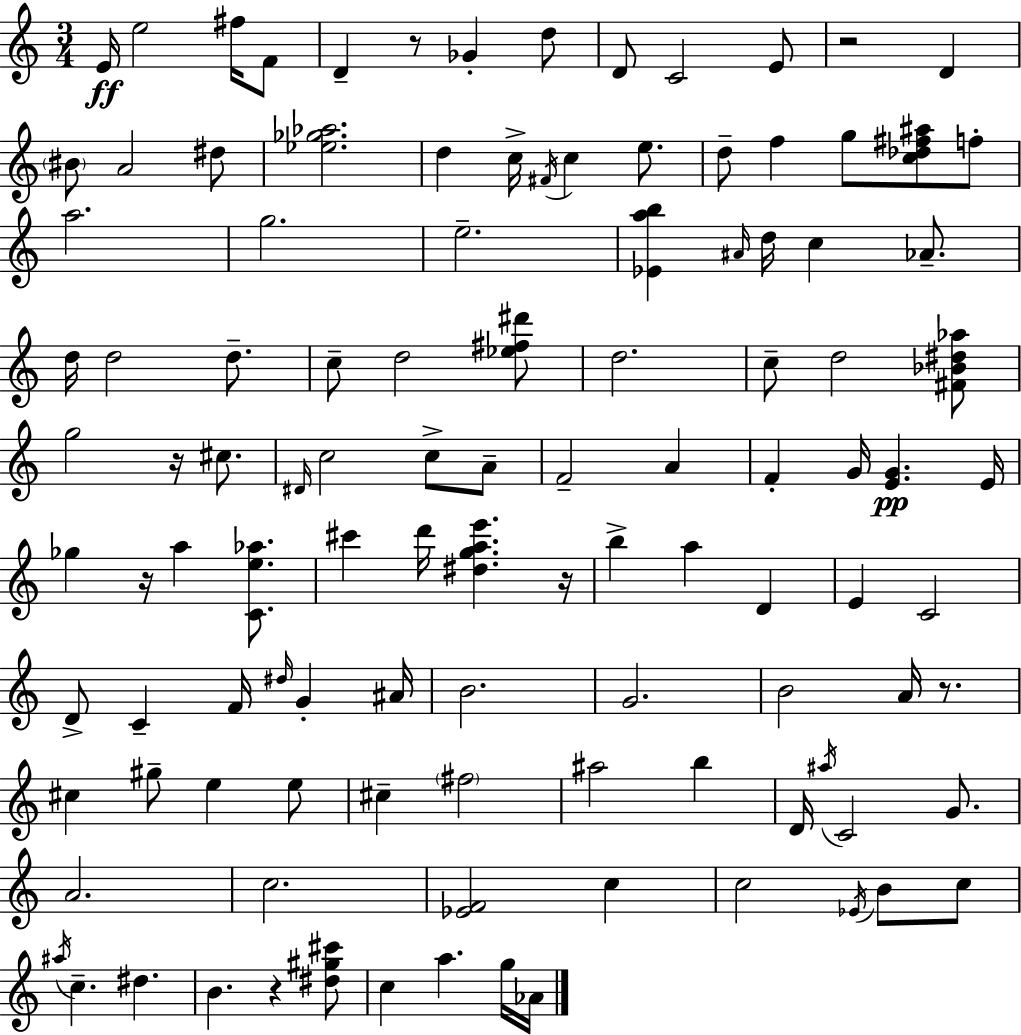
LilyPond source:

{
  \clef treble
  \numericTimeSignature
  \time 3/4
  \key a \minor
  e'16\ff e''2 fis''16 f'8 | d'4-- r8 ges'4-. d''8 | d'8 c'2 e'8 | r2 d'4 | \break \parenthesize bis'8 a'2 dis''8 | <ees'' ges'' aes''>2. | d''4 c''16-> \acciaccatura { fis'16 } c''4 e''8. | d''8-- f''4 g''8 <c'' des'' fis'' ais''>8 f''8-. | \break a''2. | g''2. | e''2.-- | <ees' a'' b''>4 \grace { ais'16 } d''16 c''4 aes'8.-- | \break d''16 d''2 d''8.-- | c''8-- d''2 <ees'' fis'' dis'''>8 | d''2. | c''8-- d''2 <fis' bes' dis'' aes''>8 | \break g''2 r16 cis''8. | \grace { dis'16 } c''2 c''8-> a'8-- | f'2-- a'4 | f'4-. g'16 <e' g'>4.\pp e'16 | \break ges''4 r16 a''4 <c' e'' aes''>8. | cis'''4 d'''16 <dis'' g'' a'' e'''>4. r16 | b''4-> a''4 d'4 | e'4 c'2 | \break d'8-> c'4-- f'16 \grace { dis''16 } g'4-. ais'16 | b'2. | g'2. | b'2 a'16 r8. | \break cis''4 gis''8-- e''4 e''8 | cis''4-- \parenthesize fis''2 | ais''2 b''4 | d'16 \acciaccatura { ais''16 } c'2 g'8. | \break a'2. | c''2. | <ees' f'>2 c''4 | c''2 \acciaccatura { ees'16 } b'8 c''8 | \break \acciaccatura { ais''16 } c''4.-- dis''4. | b'4. r4 <dis'' gis'' cis'''>8 | c''4 a''4. g''16 aes'16 | \bar "|."
}